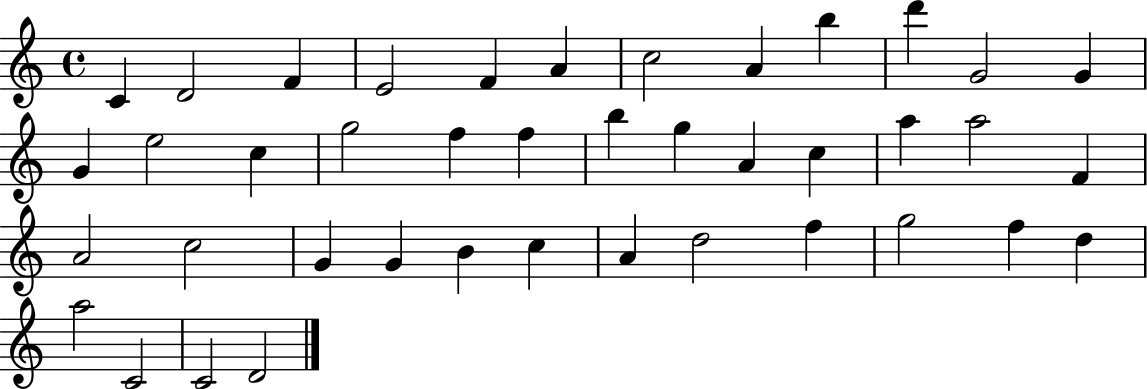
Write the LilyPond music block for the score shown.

{
  \clef treble
  \time 4/4
  \defaultTimeSignature
  \key c \major
  c'4 d'2 f'4 | e'2 f'4 a'4 | c''2 a'4 b''4 | d'''4 g'2 g'4 | \break g'4 e''2 c''4 | g''2 f''4 f''4 | b''4 g''4 a'4 c''4 | a''4 a''2 f'4 | \break a'2 c''2 | g'4 g'4 b'4 c''4 | a'4 d''2 f''4 | g''2 f''4 d''4 | \break a''2 c'2 | c'2 d'2 | \bar "|."
}